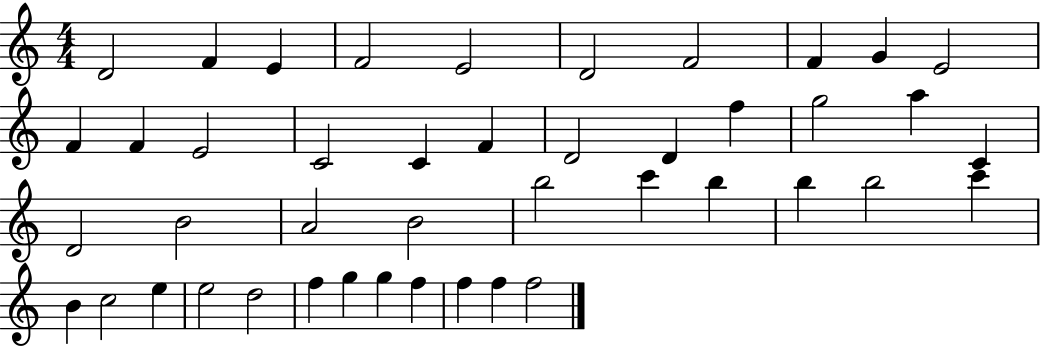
{
  \clef treble
  \numericTimeSignature
  \time 4/4
  \key c \major
  d'2 f'4 e'4 | f'2 e'2 | d'2 f'2 | f'4 g'4 e'2 | \break f'4 f'4 e'2 | c'2 c'4 f'4 | d'2 d'4 f''4 | g''2 a''4 c'4 | \break d'2 b'2 | a'2 b'2 | b''2 c'''4 b''4 | b''4 b''2 c'''4 | \break b'4 c''2 e''4 | e''2 d''2 | f''4 g''4 g''4 f''4 | f''4 f''4 f''2 | \break \bar "|."
}